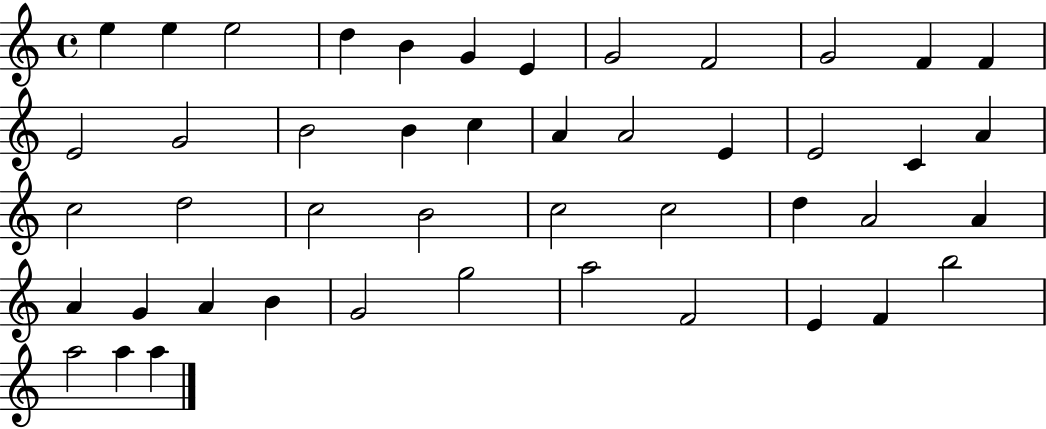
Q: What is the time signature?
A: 4/4